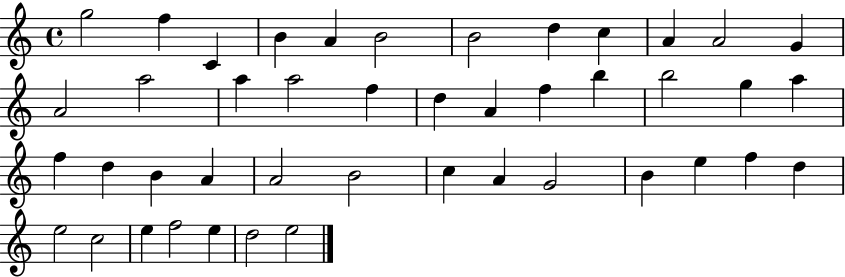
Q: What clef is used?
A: treble